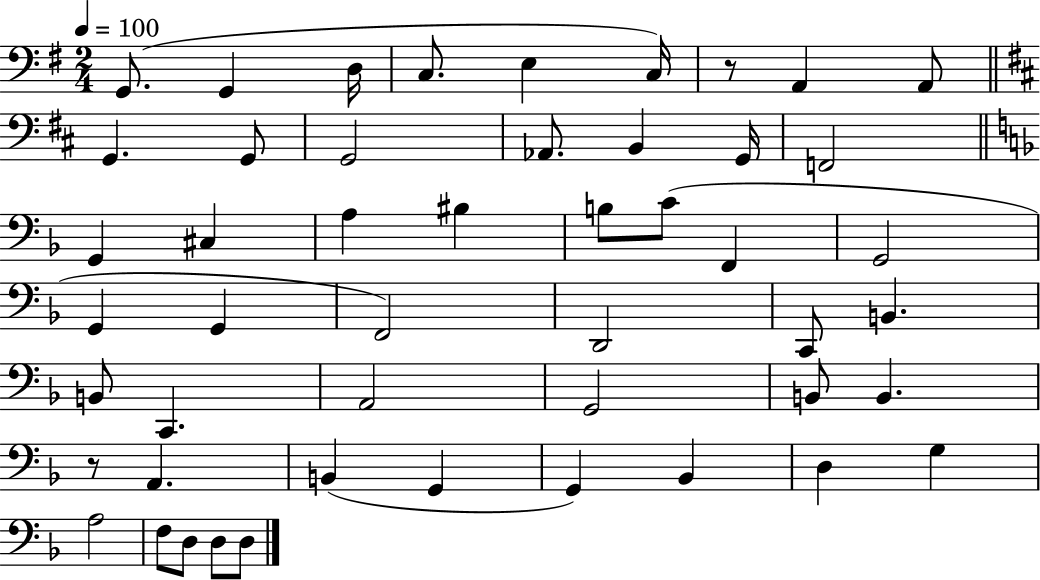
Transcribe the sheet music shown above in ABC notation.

X:1
T:
M:2/4
L:1/8
Q:1/4=100
K:G clef=bass
(G,,3/2 G,,2 D,/2 | C,3/2 E,2 C,/2) | z A,,2 A,, ||
K:Bm clef=bass
G,,3 G,, | G,,4 | _A,,3/2 B,,2 G,,/2 | =F,,4 ||
K:Dm clef=bass
G,,2 ^C,2 | A,2 ^B,2 | =B, (C F,,2 | G,,4 |
G,,2 G,,2 | F,,4) | D,,4 | C,, =B,,3 |
=B,, C,,3 | A,,4 | G,,4 | =B,, =B,,3 |
z A,,3 | (=B,,2 G,,2 | G,,2) B,,2 | D,2 G,2 |
A,4 | F, D, D, D, |]